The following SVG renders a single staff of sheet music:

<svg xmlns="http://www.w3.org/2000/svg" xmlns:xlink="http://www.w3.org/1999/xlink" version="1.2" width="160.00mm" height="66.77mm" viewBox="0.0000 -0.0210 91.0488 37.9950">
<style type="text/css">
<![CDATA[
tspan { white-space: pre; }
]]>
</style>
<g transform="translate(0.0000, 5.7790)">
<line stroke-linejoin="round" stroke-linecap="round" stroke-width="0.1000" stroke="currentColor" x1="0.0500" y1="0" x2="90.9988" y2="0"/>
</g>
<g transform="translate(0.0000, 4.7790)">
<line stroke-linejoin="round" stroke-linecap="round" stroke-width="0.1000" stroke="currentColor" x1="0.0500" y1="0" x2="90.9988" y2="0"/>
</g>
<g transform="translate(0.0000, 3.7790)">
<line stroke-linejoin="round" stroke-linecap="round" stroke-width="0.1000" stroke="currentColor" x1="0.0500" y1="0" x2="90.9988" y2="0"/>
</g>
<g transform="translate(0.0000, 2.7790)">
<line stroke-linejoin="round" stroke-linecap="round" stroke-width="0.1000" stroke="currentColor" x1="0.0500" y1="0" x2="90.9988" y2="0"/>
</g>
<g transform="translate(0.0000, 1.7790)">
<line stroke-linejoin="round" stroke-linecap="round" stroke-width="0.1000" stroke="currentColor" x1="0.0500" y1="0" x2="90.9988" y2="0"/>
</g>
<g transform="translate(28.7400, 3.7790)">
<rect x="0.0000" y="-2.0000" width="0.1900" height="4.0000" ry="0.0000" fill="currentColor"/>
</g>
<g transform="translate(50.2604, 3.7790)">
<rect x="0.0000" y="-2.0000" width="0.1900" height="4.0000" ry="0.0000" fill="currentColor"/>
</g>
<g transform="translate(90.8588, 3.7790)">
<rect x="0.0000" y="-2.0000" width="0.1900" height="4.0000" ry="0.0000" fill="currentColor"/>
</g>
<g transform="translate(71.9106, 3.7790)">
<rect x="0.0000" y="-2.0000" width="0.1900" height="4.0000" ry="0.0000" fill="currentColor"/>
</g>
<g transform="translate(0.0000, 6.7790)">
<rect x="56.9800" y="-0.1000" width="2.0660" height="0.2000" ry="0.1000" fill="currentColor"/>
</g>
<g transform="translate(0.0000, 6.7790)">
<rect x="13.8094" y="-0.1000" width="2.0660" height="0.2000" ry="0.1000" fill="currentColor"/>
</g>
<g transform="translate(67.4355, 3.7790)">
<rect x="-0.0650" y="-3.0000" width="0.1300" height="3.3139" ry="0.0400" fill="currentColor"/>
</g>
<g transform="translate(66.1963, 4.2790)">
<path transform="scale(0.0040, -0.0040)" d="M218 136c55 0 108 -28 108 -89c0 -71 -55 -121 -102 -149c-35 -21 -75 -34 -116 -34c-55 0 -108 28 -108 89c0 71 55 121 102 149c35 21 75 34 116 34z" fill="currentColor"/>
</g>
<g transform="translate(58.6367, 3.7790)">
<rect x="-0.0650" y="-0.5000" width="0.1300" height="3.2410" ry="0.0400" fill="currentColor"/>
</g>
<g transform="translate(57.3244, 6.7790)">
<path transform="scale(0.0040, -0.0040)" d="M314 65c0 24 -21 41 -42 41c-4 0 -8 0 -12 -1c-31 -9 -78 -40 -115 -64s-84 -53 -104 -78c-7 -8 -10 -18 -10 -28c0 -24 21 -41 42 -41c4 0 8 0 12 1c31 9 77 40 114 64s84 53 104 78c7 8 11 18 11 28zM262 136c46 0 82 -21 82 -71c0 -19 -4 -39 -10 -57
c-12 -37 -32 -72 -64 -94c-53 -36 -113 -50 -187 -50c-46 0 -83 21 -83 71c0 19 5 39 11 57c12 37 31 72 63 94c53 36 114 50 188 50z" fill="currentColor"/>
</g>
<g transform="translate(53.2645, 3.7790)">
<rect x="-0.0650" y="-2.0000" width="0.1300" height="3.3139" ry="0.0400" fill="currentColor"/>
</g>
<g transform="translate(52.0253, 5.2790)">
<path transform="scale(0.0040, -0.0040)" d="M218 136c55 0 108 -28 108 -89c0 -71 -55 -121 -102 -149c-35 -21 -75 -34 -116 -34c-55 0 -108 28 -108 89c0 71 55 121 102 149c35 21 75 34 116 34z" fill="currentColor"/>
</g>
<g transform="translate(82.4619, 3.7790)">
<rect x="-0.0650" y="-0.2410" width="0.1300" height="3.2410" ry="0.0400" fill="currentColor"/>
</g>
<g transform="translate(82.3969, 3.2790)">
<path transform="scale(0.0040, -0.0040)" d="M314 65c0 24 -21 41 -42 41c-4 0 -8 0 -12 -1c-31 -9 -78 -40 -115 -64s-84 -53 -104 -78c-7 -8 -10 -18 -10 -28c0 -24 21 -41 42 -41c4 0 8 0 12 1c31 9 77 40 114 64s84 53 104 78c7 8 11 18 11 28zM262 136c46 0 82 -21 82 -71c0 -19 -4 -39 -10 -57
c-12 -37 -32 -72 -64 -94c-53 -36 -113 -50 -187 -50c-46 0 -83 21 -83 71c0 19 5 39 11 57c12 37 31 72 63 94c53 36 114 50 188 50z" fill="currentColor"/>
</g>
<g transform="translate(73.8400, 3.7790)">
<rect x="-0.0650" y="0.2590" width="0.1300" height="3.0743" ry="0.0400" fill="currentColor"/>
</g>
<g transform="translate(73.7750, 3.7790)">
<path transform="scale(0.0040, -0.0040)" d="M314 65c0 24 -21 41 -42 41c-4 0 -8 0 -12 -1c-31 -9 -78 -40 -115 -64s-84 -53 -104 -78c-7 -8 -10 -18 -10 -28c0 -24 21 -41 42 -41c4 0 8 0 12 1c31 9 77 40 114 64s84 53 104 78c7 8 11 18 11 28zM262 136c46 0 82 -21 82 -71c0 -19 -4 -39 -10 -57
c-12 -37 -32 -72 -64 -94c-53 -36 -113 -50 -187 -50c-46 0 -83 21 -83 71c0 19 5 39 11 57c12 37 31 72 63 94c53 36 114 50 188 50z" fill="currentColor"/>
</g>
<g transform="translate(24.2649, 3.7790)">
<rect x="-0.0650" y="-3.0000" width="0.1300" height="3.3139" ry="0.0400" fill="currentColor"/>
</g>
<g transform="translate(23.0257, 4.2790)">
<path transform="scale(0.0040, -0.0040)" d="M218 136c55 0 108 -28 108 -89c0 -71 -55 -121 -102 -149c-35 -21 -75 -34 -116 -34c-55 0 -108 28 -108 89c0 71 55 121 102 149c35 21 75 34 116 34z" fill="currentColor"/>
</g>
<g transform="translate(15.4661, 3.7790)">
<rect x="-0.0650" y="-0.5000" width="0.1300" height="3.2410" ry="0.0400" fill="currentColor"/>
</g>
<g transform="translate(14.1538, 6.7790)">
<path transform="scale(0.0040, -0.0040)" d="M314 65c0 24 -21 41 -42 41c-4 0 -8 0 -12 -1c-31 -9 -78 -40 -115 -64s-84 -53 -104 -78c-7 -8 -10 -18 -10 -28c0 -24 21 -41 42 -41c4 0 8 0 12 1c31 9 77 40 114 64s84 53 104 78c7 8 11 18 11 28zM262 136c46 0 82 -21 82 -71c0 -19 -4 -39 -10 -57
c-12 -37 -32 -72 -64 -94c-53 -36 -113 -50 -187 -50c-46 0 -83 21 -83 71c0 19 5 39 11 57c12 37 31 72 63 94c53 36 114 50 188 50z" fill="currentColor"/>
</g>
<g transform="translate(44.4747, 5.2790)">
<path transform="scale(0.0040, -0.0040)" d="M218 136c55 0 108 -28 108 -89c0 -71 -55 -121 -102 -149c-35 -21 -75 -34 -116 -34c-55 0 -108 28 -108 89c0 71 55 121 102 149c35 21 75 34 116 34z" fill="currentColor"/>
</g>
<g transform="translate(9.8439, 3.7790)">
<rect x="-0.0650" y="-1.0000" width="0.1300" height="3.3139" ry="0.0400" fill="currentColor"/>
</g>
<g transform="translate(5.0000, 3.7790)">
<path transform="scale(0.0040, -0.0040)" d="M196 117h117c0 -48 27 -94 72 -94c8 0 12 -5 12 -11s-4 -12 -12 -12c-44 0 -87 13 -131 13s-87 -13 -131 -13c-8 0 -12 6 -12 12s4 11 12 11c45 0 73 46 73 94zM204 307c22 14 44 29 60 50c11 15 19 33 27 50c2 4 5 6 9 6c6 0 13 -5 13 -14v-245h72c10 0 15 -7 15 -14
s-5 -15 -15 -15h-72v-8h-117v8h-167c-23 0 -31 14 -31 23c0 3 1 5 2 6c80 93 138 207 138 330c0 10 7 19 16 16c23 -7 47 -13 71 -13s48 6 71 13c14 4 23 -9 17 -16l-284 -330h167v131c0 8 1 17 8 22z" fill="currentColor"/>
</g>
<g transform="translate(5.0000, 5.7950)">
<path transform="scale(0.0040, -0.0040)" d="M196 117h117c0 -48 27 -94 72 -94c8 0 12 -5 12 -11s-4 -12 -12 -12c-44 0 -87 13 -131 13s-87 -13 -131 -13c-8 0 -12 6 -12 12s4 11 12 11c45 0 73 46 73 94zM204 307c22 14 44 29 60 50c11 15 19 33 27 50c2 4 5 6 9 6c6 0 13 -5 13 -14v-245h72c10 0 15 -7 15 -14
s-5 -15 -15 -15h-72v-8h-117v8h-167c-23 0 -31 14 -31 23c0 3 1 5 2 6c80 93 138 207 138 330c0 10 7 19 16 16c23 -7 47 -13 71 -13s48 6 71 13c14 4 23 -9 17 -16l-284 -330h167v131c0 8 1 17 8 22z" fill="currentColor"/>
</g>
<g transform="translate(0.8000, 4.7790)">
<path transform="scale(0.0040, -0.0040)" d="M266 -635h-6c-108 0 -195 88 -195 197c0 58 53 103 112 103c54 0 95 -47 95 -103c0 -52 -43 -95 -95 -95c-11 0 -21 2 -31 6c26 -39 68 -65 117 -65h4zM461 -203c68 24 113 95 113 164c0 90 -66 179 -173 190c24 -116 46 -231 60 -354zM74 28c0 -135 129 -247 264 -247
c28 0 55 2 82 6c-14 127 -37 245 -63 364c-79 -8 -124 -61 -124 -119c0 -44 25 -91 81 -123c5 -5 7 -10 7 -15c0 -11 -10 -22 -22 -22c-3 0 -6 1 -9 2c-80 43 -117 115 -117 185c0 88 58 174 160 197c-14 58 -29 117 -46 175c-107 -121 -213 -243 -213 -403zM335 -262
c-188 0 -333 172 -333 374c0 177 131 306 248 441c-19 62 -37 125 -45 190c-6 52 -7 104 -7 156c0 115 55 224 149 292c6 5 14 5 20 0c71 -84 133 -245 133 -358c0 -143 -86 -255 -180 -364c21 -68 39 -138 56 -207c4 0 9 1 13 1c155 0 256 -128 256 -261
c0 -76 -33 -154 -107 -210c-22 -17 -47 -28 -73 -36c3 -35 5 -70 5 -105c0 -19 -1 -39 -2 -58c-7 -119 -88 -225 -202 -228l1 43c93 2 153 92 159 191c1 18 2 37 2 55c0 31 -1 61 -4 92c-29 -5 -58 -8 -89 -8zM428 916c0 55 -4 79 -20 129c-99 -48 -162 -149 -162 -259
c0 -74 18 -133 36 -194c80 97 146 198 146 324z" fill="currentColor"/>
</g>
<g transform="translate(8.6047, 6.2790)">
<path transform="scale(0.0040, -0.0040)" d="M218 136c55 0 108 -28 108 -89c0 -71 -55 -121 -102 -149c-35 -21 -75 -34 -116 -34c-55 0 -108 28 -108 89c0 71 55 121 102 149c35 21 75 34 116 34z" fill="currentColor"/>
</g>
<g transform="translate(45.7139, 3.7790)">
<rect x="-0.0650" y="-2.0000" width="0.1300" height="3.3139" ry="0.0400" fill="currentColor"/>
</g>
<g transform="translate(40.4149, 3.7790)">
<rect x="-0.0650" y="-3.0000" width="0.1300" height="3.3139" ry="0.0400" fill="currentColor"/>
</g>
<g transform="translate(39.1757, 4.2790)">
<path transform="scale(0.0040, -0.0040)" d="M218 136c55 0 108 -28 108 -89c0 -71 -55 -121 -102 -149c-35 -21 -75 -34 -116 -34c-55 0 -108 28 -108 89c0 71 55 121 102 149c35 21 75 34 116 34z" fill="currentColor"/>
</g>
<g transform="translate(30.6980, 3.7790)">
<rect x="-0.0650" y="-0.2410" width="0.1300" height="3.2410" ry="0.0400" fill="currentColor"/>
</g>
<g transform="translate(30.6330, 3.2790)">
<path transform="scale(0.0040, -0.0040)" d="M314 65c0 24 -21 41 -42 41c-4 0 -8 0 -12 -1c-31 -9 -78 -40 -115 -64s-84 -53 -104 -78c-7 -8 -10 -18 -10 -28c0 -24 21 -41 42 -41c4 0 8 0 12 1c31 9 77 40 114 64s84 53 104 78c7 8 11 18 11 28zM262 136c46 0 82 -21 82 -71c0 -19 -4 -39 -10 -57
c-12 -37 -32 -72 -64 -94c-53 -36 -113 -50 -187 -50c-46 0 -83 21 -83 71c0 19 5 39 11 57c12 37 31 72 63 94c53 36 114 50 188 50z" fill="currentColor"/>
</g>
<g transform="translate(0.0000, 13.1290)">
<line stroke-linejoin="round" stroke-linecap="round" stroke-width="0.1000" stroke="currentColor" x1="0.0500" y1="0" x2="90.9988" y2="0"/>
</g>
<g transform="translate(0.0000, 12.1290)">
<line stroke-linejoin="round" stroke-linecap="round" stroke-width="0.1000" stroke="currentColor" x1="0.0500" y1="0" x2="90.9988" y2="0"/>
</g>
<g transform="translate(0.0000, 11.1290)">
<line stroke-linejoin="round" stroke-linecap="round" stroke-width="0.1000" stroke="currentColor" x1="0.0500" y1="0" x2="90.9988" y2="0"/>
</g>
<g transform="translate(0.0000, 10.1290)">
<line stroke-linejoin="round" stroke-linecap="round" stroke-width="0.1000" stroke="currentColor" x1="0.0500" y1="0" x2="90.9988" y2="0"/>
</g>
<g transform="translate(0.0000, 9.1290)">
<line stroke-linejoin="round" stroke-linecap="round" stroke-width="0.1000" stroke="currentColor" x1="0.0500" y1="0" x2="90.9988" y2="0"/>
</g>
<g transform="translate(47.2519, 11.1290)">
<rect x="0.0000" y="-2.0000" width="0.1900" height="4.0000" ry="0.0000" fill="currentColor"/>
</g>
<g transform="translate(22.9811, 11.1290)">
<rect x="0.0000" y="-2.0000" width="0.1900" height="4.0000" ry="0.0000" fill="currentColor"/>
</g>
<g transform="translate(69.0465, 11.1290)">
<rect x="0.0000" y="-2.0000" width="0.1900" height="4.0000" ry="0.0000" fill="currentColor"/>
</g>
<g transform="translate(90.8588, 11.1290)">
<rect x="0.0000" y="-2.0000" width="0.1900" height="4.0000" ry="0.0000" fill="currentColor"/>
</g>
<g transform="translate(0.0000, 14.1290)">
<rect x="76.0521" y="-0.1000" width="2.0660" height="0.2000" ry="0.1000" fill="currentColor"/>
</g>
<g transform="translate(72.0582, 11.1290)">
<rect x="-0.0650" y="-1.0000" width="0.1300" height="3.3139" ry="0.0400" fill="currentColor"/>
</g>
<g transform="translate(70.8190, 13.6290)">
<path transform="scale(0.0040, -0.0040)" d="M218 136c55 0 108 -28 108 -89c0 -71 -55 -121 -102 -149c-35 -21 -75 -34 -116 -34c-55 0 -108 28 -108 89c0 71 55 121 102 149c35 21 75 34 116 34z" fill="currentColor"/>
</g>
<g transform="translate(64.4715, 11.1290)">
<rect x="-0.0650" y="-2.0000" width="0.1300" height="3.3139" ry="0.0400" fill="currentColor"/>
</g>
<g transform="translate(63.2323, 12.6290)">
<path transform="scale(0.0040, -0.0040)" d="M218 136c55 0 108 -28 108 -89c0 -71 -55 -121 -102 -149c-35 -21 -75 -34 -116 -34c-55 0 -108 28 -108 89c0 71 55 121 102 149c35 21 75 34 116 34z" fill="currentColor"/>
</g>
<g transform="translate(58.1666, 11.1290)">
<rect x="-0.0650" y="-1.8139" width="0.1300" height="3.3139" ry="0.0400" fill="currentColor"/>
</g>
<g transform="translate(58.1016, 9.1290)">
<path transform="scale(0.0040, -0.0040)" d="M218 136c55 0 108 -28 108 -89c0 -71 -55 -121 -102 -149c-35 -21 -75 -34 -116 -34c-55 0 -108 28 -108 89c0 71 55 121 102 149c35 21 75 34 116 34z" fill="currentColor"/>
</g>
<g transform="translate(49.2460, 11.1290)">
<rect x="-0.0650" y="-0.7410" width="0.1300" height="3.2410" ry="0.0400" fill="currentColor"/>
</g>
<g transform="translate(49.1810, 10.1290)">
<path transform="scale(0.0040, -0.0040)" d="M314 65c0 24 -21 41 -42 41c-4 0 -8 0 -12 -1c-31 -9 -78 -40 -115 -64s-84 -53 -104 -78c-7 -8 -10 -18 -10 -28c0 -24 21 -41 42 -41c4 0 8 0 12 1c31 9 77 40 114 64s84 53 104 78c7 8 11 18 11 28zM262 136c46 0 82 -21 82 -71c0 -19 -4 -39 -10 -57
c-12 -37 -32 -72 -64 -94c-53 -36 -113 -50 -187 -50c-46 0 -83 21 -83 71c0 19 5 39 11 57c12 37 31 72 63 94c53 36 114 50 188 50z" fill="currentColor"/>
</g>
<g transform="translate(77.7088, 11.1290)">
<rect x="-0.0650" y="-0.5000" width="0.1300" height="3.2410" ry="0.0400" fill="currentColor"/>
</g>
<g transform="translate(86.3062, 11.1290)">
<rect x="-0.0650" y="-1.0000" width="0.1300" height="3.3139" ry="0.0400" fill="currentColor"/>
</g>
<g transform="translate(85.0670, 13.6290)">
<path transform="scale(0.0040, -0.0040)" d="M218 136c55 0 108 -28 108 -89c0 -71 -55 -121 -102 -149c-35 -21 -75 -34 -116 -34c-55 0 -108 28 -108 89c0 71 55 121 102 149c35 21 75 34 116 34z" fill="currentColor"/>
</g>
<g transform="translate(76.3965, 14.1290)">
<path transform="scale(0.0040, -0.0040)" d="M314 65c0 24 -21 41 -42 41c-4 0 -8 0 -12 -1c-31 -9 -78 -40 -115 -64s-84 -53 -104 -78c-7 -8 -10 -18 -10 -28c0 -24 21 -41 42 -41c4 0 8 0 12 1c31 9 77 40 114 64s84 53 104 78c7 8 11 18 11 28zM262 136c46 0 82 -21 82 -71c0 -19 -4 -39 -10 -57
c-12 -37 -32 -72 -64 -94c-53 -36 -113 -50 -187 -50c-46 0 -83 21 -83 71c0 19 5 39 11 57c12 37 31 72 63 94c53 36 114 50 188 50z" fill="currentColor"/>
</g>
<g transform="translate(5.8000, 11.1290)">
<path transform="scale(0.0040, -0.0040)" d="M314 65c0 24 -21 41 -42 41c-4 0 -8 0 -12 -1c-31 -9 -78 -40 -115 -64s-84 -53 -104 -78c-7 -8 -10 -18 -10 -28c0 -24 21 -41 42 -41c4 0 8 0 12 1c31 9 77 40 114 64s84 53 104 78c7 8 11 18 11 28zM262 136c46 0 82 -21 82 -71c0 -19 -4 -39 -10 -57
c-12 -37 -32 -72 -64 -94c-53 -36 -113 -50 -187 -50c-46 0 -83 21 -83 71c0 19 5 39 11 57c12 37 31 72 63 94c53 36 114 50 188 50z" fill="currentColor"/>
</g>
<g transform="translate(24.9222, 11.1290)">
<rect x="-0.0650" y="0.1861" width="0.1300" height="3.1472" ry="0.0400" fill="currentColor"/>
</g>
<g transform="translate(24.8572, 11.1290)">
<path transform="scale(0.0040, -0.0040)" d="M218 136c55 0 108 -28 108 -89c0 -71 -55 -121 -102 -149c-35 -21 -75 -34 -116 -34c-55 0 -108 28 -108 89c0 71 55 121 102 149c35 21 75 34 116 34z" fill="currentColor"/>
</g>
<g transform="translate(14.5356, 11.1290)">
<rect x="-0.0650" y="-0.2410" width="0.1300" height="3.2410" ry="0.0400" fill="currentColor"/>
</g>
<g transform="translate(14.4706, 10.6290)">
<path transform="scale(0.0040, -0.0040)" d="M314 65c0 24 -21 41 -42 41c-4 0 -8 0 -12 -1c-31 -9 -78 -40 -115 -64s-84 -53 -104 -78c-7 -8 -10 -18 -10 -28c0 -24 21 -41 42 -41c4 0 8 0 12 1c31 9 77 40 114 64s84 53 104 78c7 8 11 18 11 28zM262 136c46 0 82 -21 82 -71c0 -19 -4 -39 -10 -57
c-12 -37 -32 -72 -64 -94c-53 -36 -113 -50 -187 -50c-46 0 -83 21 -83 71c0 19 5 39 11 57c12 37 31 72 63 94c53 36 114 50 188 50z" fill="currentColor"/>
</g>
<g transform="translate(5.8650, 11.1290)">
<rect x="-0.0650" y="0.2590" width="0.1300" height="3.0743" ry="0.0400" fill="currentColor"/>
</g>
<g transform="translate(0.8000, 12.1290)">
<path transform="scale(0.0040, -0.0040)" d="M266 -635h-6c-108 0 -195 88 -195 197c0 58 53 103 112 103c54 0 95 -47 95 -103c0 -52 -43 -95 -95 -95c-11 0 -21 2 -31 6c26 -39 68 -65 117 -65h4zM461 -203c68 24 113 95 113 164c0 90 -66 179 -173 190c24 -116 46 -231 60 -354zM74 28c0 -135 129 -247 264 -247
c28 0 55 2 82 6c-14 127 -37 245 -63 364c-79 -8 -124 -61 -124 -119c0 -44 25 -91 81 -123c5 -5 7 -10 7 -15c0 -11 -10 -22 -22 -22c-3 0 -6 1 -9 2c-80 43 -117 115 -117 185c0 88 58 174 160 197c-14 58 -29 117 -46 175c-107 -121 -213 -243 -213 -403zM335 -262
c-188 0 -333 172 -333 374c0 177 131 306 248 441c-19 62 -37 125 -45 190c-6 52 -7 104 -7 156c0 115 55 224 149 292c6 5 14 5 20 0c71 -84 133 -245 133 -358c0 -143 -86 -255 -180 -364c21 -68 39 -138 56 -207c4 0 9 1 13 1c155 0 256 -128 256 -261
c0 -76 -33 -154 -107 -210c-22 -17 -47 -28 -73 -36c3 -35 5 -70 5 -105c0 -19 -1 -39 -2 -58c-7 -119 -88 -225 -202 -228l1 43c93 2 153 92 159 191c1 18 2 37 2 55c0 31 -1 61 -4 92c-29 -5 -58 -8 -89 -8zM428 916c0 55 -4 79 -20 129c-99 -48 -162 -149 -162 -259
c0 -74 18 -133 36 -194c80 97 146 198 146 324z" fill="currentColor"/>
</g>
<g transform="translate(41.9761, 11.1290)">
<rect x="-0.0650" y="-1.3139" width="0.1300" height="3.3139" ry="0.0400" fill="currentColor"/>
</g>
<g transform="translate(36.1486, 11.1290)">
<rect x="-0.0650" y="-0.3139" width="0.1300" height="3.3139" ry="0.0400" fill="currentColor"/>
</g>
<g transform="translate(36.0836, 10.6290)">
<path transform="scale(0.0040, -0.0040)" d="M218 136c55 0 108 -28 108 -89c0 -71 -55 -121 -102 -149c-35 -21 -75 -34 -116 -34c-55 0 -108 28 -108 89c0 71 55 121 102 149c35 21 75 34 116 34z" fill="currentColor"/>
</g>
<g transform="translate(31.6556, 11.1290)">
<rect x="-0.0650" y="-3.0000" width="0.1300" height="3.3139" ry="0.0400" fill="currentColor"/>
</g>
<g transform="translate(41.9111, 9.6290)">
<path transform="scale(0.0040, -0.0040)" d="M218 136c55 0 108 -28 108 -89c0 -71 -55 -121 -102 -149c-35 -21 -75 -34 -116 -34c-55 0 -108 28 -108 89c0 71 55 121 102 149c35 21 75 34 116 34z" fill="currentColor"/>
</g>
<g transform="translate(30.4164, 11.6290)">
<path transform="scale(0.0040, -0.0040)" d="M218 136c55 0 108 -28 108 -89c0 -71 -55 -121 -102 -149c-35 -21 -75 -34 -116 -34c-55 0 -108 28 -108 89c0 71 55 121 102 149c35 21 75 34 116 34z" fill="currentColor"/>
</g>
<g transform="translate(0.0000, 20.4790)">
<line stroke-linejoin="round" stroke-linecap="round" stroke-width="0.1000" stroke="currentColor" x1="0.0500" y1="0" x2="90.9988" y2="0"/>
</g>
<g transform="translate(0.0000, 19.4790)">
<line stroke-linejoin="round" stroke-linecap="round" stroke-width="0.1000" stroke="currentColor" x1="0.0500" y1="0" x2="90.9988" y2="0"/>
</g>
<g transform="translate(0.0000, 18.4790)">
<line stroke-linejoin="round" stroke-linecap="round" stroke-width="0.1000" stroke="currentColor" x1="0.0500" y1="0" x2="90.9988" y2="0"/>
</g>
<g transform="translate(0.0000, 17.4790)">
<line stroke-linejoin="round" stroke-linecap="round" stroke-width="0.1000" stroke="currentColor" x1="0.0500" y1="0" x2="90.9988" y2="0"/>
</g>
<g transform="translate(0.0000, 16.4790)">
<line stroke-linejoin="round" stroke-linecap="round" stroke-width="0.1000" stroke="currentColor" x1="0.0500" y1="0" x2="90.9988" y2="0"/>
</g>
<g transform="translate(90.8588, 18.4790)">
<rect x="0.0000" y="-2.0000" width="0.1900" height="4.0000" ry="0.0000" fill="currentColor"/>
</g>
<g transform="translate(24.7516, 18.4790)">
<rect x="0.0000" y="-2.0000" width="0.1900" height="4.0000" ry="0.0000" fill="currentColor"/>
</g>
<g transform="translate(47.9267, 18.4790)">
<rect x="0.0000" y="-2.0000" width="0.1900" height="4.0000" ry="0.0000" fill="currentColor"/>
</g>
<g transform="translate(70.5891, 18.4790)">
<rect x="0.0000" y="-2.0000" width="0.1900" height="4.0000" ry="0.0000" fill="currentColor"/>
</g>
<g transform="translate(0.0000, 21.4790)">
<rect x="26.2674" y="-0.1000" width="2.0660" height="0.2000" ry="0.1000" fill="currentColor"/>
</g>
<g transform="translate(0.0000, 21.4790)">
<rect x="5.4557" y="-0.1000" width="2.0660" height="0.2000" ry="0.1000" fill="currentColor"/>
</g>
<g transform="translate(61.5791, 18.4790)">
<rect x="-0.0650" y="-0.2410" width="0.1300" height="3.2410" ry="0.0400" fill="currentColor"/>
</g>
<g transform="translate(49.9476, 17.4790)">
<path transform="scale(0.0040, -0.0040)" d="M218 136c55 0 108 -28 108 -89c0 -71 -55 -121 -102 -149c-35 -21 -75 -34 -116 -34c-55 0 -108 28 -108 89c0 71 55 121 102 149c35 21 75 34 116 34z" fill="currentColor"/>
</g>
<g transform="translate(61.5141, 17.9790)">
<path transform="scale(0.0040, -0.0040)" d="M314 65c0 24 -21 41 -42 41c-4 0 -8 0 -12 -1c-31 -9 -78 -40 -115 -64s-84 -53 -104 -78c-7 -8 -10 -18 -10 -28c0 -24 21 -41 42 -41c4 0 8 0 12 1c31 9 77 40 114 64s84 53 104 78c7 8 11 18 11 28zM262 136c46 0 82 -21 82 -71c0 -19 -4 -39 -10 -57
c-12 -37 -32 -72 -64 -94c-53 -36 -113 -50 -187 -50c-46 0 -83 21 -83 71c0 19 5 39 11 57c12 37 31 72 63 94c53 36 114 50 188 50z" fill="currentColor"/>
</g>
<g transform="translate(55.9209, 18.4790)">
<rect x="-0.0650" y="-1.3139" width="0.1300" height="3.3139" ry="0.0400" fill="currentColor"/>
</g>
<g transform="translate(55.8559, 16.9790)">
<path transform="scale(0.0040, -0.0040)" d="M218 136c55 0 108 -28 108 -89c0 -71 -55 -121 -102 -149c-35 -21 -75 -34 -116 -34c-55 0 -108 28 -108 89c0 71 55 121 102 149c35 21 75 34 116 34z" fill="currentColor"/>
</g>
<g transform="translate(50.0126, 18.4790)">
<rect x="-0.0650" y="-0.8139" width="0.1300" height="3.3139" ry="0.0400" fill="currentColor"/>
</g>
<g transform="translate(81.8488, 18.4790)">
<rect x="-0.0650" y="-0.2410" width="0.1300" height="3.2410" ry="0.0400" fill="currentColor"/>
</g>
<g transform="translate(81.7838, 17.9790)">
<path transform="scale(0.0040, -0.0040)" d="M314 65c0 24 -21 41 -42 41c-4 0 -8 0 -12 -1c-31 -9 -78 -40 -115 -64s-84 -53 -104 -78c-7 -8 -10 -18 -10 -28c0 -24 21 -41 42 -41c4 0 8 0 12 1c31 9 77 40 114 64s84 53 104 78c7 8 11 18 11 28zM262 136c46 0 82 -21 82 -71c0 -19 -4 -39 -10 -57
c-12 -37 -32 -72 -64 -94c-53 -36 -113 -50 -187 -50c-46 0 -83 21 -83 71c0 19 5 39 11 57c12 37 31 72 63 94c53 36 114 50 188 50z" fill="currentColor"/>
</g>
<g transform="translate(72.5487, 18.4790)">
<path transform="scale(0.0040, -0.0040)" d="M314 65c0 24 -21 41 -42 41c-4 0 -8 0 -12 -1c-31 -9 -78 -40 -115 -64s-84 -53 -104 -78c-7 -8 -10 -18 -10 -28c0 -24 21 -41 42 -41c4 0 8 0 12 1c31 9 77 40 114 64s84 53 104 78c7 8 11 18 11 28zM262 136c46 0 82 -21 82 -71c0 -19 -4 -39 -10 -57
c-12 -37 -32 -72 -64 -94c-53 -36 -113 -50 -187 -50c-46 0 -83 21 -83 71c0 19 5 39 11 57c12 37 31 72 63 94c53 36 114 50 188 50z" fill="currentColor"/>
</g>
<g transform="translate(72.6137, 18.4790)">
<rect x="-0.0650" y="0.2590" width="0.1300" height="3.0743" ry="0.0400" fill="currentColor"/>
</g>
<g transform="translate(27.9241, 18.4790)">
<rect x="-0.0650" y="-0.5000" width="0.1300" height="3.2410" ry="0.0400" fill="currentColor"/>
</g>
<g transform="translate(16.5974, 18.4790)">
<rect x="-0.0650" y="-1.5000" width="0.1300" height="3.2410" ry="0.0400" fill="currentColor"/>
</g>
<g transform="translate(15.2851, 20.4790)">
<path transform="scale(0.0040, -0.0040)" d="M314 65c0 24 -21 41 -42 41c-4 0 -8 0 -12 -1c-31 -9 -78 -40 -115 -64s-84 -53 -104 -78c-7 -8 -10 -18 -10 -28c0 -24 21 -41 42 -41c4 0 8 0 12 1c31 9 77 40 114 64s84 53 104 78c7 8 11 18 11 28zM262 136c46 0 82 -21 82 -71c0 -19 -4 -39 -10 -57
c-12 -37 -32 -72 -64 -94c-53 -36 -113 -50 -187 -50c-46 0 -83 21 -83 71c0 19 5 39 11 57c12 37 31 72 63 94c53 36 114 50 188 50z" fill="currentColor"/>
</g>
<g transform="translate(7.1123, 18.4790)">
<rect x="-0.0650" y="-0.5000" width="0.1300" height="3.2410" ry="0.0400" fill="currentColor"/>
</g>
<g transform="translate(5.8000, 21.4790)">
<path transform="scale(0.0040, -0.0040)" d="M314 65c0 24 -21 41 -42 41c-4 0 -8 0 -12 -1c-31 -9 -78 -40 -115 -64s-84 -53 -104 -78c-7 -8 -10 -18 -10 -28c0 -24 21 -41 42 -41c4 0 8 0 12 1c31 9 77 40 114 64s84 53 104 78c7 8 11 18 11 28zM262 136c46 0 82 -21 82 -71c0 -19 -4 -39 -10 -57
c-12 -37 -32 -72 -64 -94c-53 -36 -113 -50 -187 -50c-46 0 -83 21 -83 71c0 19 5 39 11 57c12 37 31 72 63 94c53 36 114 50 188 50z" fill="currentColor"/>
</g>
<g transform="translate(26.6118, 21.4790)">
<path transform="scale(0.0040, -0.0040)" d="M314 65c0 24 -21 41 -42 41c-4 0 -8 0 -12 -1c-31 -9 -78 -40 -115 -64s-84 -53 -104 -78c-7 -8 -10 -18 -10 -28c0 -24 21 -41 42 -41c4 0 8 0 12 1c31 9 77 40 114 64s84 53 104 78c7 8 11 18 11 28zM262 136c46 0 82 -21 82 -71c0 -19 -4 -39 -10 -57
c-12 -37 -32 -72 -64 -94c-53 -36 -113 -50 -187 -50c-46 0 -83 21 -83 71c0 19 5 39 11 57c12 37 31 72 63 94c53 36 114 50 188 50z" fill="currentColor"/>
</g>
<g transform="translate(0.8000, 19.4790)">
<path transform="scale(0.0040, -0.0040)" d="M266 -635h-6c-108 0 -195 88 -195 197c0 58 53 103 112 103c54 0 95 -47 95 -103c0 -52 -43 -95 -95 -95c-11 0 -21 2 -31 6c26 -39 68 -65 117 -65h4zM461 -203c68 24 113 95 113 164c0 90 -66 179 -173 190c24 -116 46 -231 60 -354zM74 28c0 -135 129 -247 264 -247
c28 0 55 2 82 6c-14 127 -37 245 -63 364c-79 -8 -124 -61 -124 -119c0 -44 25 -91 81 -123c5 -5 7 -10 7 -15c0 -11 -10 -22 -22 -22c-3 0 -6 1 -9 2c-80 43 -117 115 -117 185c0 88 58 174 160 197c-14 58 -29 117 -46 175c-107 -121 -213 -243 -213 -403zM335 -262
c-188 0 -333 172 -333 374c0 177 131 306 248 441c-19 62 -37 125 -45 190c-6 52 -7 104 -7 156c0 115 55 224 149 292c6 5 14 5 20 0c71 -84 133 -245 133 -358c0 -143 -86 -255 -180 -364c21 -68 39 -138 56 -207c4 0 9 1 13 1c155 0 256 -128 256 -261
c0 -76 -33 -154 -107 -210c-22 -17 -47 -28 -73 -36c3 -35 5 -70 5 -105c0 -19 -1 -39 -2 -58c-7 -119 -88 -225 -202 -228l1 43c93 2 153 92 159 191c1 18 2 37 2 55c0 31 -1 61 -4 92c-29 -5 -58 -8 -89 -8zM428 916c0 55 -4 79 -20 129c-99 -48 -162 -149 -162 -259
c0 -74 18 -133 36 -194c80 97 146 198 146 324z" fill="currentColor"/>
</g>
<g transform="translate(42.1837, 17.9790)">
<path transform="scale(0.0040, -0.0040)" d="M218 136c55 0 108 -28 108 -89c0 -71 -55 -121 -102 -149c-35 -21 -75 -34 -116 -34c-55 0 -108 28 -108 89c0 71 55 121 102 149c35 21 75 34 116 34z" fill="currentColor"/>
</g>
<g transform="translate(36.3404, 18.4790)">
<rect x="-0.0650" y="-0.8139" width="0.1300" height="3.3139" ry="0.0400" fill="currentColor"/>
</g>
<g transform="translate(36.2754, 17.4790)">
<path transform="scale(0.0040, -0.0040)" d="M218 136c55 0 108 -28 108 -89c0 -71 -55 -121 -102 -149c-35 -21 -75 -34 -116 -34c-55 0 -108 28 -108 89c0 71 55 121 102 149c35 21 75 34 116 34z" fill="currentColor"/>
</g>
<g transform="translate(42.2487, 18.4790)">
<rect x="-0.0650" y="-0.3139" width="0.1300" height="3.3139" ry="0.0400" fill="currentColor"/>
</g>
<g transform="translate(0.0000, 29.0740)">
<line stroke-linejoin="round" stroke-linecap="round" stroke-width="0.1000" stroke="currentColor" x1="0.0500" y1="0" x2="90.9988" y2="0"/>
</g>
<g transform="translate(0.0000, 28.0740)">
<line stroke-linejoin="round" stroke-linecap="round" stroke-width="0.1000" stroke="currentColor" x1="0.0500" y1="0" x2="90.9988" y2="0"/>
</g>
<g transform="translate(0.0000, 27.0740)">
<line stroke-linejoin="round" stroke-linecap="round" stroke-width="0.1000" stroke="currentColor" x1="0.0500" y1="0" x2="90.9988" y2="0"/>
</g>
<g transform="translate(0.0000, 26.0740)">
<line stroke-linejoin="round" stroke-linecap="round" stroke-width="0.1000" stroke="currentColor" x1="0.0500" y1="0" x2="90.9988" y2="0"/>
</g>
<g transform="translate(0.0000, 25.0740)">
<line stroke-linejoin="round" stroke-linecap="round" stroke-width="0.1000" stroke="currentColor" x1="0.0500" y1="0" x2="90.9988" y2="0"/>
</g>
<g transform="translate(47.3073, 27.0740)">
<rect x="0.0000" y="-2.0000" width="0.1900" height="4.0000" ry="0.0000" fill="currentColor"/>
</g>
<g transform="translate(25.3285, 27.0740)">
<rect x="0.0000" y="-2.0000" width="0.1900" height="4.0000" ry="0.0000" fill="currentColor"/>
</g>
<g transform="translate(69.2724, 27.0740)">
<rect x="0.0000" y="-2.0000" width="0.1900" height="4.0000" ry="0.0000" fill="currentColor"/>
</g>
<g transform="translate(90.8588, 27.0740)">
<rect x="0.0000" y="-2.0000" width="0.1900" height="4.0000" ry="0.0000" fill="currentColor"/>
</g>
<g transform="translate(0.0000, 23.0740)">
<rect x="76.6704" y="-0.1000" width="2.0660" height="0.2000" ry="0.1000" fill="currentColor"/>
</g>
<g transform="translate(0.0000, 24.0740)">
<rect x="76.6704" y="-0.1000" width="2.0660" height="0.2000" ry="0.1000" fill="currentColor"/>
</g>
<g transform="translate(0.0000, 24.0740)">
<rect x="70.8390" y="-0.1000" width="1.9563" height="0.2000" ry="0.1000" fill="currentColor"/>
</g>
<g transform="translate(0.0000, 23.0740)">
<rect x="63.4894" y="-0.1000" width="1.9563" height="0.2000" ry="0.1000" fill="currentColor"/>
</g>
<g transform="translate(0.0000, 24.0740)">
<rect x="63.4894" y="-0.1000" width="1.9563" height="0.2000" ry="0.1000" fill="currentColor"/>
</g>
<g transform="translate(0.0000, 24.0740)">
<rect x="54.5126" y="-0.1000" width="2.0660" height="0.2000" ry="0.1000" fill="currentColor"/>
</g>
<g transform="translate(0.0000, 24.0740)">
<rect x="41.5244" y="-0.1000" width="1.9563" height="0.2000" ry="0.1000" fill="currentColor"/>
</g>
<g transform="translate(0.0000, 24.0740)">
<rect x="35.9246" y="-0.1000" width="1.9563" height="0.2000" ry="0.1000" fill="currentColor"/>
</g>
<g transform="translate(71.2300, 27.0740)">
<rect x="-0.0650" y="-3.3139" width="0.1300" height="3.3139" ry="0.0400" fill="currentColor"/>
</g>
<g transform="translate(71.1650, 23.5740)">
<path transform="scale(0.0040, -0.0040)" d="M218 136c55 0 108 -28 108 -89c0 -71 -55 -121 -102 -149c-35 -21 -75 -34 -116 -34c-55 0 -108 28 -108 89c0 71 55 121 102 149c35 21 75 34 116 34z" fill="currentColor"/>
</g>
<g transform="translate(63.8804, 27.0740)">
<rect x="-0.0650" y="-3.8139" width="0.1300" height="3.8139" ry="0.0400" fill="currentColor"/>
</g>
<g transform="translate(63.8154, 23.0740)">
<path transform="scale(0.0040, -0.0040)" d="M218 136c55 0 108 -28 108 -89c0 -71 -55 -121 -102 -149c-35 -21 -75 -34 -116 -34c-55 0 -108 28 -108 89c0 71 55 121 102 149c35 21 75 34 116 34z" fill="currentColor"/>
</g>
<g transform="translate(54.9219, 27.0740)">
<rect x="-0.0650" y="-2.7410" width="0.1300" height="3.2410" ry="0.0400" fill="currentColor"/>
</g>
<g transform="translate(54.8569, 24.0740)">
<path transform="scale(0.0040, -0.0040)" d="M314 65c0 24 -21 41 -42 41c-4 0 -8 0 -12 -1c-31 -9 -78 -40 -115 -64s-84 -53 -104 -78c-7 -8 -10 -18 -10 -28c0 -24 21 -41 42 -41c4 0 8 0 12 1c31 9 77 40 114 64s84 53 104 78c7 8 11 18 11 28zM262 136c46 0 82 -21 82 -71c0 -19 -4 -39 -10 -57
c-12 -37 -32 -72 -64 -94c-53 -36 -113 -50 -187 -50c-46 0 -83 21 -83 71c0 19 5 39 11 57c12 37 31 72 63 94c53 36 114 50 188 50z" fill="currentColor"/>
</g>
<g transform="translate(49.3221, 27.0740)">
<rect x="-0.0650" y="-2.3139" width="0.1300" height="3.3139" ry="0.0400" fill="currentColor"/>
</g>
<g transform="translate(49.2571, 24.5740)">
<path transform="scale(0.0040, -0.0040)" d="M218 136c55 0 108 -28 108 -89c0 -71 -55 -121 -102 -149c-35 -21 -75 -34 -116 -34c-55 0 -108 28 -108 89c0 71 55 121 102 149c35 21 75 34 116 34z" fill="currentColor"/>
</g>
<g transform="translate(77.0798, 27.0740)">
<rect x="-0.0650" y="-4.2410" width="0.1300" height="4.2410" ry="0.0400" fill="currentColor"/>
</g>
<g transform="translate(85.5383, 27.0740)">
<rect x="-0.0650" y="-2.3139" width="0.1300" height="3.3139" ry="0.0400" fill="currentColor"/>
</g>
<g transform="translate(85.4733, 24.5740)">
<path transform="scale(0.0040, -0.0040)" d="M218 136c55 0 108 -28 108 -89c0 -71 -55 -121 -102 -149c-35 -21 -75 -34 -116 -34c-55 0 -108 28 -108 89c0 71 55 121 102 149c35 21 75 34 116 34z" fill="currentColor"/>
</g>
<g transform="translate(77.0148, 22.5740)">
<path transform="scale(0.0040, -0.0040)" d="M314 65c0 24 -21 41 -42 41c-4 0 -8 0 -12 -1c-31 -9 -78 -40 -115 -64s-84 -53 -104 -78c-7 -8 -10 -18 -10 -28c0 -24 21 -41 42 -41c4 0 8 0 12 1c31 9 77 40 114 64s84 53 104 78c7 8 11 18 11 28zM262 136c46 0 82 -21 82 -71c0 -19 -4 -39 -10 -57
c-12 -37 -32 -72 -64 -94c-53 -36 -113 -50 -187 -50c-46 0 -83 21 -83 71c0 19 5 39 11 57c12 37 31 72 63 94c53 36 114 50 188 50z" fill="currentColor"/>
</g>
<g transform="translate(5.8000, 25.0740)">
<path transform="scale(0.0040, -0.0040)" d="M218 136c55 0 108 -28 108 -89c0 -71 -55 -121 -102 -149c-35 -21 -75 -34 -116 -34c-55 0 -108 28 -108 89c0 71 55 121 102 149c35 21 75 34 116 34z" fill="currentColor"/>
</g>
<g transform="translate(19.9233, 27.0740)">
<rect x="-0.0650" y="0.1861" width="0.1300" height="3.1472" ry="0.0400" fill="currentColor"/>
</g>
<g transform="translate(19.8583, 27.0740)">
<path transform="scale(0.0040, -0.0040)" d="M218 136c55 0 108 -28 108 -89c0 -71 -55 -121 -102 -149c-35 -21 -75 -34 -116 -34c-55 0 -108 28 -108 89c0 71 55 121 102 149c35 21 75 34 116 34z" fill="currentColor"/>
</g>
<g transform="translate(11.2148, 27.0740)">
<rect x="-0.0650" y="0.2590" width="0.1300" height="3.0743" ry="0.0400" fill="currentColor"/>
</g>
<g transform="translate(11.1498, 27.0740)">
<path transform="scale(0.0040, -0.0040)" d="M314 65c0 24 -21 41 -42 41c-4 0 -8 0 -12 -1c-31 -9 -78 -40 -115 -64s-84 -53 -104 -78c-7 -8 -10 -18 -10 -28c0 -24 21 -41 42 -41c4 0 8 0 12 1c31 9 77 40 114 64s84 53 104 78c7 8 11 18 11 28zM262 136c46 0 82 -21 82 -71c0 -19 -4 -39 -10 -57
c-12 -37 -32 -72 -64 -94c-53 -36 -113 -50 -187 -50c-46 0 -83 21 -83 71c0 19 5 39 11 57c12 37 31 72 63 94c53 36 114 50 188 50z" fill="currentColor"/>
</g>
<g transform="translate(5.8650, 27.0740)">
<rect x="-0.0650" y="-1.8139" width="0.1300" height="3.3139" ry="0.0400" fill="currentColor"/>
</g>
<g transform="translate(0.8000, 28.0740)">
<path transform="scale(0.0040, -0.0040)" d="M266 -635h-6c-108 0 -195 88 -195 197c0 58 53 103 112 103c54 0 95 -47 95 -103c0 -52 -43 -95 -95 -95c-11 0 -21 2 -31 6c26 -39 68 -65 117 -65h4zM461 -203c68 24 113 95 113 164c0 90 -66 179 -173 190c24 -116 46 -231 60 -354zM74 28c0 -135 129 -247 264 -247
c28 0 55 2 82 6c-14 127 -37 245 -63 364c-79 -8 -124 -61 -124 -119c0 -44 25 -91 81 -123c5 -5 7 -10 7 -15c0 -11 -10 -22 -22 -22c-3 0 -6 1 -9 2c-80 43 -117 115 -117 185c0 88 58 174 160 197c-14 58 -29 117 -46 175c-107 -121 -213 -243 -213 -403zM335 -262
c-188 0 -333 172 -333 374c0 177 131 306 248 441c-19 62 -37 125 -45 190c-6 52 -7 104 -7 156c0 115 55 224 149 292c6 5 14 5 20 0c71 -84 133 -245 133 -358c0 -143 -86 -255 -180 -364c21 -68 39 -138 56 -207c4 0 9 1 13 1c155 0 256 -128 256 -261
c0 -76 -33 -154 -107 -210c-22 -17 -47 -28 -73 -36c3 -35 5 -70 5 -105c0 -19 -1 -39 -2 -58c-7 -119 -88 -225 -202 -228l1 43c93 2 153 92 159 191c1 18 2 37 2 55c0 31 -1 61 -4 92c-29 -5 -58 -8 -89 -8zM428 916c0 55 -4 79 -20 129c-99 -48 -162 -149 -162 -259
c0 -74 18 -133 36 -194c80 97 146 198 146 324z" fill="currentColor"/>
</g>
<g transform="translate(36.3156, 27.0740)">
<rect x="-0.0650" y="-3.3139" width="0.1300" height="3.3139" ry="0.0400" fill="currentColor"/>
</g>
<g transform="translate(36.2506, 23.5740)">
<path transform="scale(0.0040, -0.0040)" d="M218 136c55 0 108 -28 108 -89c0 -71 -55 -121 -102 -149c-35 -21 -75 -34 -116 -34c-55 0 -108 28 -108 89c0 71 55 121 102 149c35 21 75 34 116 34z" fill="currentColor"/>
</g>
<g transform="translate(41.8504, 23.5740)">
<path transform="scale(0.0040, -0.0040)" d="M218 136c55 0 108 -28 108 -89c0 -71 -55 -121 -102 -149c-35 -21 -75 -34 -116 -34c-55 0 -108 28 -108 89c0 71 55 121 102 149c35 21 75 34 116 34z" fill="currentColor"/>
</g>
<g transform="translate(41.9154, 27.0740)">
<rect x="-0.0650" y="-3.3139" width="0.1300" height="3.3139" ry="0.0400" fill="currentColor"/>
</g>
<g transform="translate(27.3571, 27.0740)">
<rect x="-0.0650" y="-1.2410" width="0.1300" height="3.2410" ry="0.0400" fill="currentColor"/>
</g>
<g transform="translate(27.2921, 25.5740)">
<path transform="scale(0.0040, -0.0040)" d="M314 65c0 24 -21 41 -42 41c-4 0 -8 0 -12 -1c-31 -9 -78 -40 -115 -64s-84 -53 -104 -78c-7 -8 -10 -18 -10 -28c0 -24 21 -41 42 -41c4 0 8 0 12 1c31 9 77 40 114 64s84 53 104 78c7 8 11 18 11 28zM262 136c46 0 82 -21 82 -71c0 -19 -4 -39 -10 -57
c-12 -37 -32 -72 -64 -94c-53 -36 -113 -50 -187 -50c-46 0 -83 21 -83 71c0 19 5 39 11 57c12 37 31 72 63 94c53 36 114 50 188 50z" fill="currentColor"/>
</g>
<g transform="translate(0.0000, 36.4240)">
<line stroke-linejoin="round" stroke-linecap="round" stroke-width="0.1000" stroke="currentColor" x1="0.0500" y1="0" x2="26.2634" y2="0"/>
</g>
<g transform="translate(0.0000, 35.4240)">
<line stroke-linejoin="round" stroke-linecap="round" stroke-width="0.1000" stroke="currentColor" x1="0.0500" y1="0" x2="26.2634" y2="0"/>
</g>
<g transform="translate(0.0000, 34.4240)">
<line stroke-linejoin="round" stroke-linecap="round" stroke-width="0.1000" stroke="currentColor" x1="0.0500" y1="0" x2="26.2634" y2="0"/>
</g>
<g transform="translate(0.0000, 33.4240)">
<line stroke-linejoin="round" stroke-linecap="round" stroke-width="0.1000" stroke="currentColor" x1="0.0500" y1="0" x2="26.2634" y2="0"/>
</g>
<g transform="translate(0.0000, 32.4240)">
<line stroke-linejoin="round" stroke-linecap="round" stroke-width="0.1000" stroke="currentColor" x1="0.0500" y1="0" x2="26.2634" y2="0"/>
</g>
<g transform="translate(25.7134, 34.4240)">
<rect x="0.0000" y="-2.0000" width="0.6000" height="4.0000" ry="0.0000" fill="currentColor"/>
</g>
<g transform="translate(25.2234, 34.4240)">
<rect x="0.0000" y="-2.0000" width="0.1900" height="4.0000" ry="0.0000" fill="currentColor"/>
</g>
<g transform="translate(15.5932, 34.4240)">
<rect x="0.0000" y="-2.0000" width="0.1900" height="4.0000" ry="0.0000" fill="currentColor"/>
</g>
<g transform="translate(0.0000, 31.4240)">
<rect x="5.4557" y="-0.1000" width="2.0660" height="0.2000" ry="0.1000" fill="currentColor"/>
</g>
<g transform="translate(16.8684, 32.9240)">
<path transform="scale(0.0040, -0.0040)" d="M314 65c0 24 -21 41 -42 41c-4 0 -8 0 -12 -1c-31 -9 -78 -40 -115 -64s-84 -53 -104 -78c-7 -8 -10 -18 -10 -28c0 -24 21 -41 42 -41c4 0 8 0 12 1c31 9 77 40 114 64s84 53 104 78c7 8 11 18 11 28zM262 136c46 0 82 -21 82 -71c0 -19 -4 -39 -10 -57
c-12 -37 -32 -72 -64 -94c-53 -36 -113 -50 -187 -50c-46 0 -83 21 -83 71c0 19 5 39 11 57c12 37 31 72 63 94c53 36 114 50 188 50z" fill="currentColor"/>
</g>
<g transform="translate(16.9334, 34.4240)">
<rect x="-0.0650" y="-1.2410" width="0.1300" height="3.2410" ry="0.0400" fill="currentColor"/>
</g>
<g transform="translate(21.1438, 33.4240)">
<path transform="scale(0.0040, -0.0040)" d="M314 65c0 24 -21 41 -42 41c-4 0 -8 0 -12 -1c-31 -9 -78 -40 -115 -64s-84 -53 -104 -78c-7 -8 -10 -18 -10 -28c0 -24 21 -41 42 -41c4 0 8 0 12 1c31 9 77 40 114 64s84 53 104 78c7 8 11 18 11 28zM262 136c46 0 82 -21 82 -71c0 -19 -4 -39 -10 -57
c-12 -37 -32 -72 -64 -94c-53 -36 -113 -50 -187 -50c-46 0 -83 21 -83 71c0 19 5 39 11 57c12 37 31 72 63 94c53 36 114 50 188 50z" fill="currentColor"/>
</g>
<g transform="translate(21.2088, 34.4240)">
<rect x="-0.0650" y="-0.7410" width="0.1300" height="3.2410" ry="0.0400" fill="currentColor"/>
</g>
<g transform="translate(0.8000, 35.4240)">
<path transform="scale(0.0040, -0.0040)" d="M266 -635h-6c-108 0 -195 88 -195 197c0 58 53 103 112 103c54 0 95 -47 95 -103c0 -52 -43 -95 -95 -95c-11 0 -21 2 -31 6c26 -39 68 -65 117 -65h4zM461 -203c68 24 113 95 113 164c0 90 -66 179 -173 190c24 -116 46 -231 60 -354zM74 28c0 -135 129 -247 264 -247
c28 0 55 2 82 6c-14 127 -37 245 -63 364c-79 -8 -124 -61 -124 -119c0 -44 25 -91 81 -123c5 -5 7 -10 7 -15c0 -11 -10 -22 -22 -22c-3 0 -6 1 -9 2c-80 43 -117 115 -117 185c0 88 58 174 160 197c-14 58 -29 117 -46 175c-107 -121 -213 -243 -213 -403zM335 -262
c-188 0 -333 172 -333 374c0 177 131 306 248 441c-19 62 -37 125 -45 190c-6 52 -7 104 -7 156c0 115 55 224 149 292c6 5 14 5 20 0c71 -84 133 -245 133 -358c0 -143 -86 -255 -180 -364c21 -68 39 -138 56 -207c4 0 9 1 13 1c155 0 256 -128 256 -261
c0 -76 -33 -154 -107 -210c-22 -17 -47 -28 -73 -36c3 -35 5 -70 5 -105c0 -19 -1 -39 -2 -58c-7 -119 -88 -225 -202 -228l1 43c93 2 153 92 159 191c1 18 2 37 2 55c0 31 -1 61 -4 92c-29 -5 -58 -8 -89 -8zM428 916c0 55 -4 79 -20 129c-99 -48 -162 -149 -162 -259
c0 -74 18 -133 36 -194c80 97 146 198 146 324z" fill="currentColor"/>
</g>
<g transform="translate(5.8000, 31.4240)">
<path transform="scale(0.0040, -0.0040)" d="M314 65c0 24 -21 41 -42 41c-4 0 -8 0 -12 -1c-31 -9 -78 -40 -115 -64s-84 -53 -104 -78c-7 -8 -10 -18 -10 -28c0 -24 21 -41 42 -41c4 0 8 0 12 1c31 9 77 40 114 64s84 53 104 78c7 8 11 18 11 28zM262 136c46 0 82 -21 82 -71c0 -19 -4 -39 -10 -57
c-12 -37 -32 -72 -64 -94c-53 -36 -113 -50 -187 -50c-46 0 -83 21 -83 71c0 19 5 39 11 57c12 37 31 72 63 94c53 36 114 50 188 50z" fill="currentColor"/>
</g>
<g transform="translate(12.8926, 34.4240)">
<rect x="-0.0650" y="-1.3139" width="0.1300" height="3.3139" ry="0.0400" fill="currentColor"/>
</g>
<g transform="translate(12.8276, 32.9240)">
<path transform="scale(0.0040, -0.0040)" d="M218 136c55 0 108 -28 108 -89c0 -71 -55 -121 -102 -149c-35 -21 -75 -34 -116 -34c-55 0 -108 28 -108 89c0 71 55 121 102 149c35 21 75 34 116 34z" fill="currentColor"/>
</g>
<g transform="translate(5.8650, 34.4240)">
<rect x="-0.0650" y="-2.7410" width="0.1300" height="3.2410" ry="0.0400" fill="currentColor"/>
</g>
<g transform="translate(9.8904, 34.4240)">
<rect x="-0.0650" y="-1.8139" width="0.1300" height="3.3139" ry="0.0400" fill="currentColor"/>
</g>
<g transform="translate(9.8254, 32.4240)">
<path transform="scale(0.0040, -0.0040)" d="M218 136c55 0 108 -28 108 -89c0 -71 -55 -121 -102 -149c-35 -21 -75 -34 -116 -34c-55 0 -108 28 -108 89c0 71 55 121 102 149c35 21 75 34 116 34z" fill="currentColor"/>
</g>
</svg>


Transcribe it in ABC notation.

X:1
T:
M:4/4
L:1/8
K:C
D2 C4 A2 | c4 A2 F2 | F2 C4 A2 | B4 c4 |
B4 c4 | B2 A2 c2 e2 | d4 f2 F2 | D2 C4 D2 |
C4 E4 | C4 d2 c2 | d2 e2 c4 | B4 c4 |
f2 B4 B2 | e4 b2 b2 | g2 a4 c'2 | b2 d'4 g2 |
a4 f2 e2 | e4 d4 |]